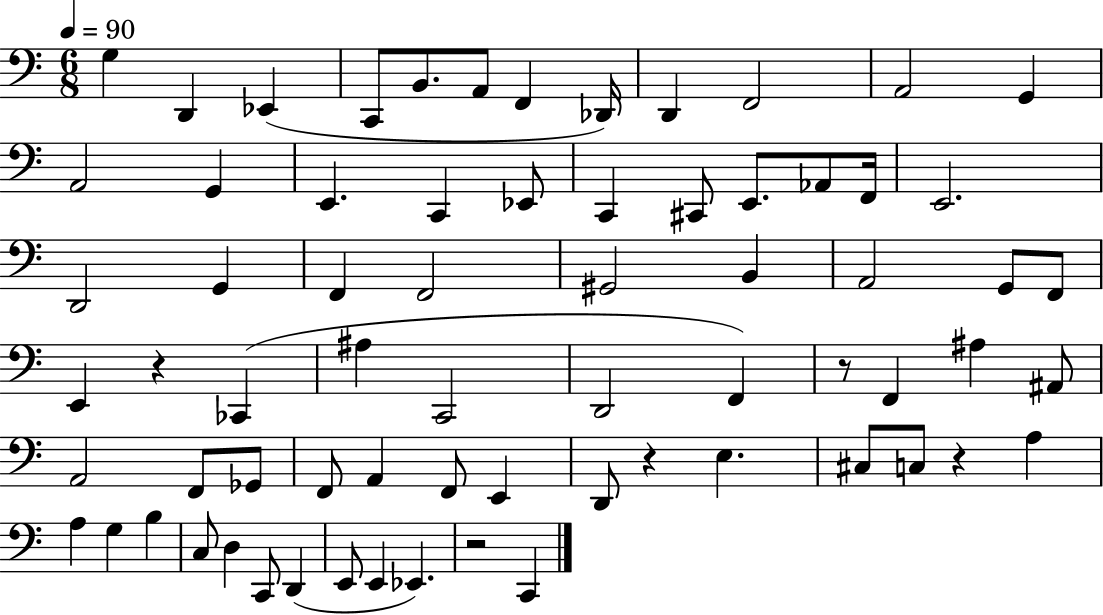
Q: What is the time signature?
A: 6/8